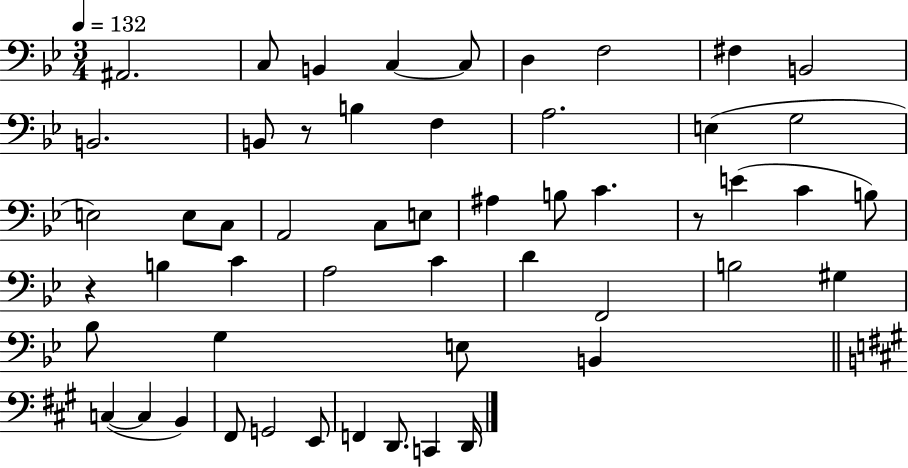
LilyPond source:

{
  \clef bass
  \numericTimeSignature
  \time 3/4
  \key bes \major
  \tempo 4 = 132
  ais,2. | c8 b,4 c4~ c8 | d4 f2 | fis4 b,2 | \break b,2. | b,8 r8 b4 f4 | a2. | e4( g2 | \break e2) e8 c8 | a,2 c8 e8 | ais4 b8 c'4. | r8 e'4( c'4 b8) | \break r4 b4 c'4 | a2 c'4 | d'4 f,2 | b2 gis4 | \break bes8 g4 e8 b,4 | \bar "||" \break \key a \major c4~( c4 b,4) | fis,8 g,2 e,8 | f,4 d,8. c,4 d,16 | \bar "|."
}